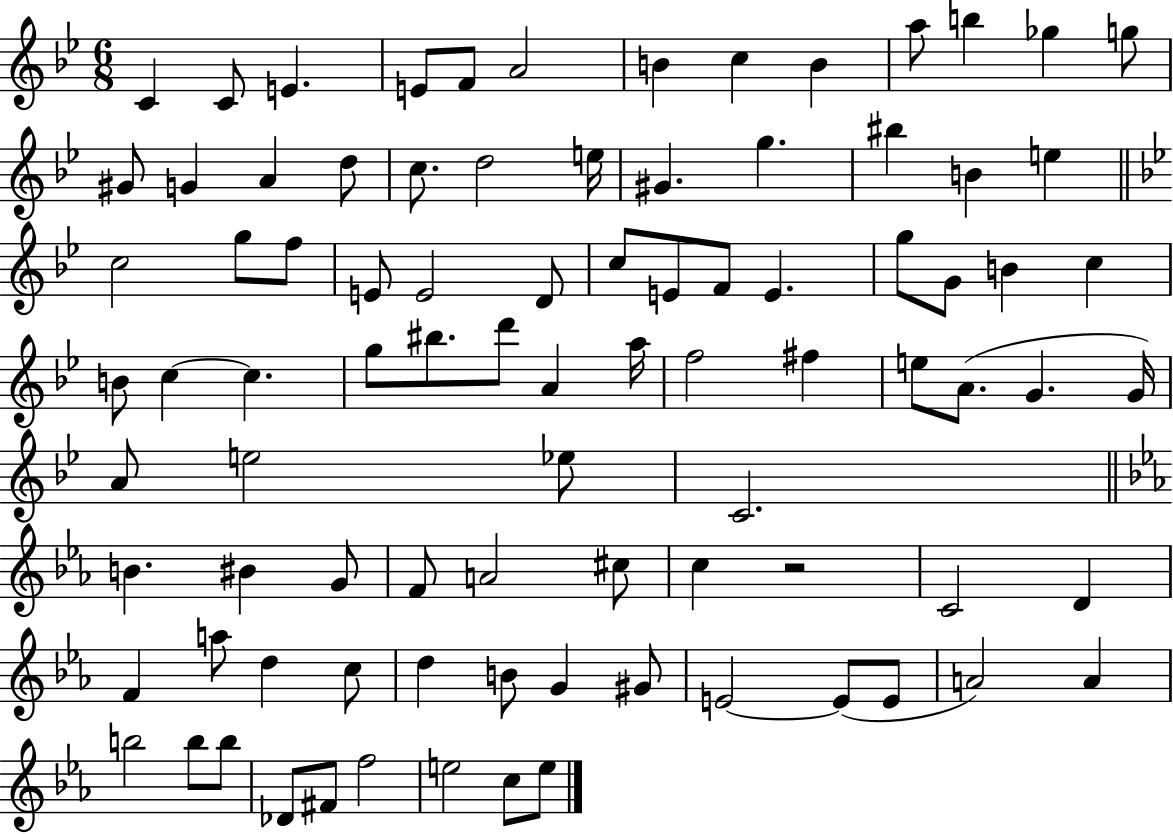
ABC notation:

X:1
T:
M:6/8
L:1/8
K:Bb
C2 C =E3 | =E F A4 | =B2 c2 =B2 | a =b2 _g2 =g |
^G =G2 A2 d | c3/2 d4 =e/2 | ^G3 =g3 | ^b2 =B2 =e2 ||
K:Bb
c4 g f | =E =E4 D | c =E F =E3 | g G =B2 c2 |
=B c2- c3 | g ^b3/2 d' A2 a/2 | f4 ^f2 | =e (A3/2 G3 G/2) |
A =e4 _e | C6 ||
K:Eb
=B3 ^B2 G | F =A4 ^c | c2 z4 | C4 D2 |
F2 =a d2 c | d2 =B G2 ^G | =E4- (=E =E | =A4) =A2 |
=b4 =b =b | _D ^F =f4 | =e4 c =e |]